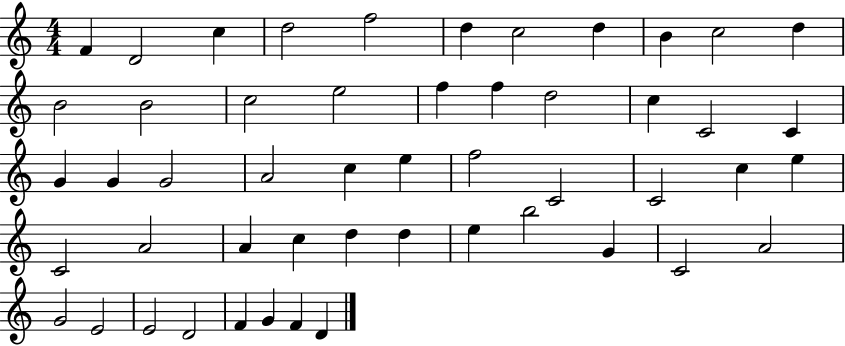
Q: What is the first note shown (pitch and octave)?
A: F4